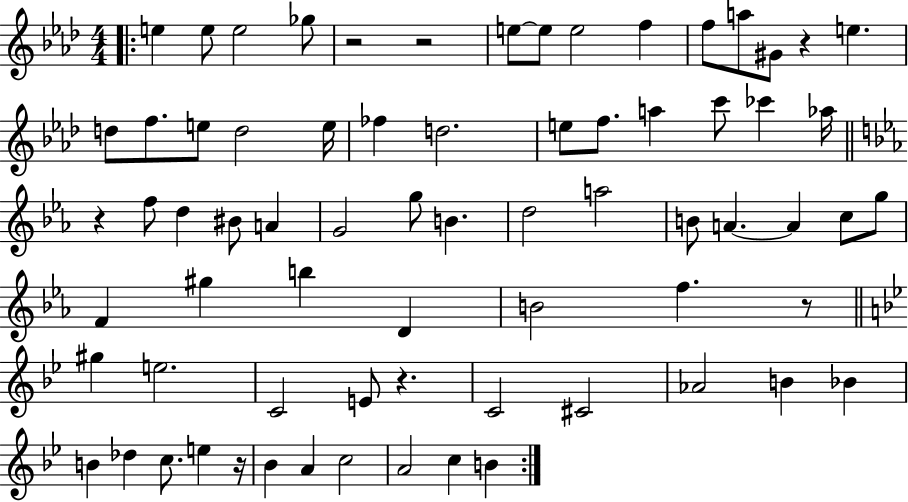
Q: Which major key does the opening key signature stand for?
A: Ab major